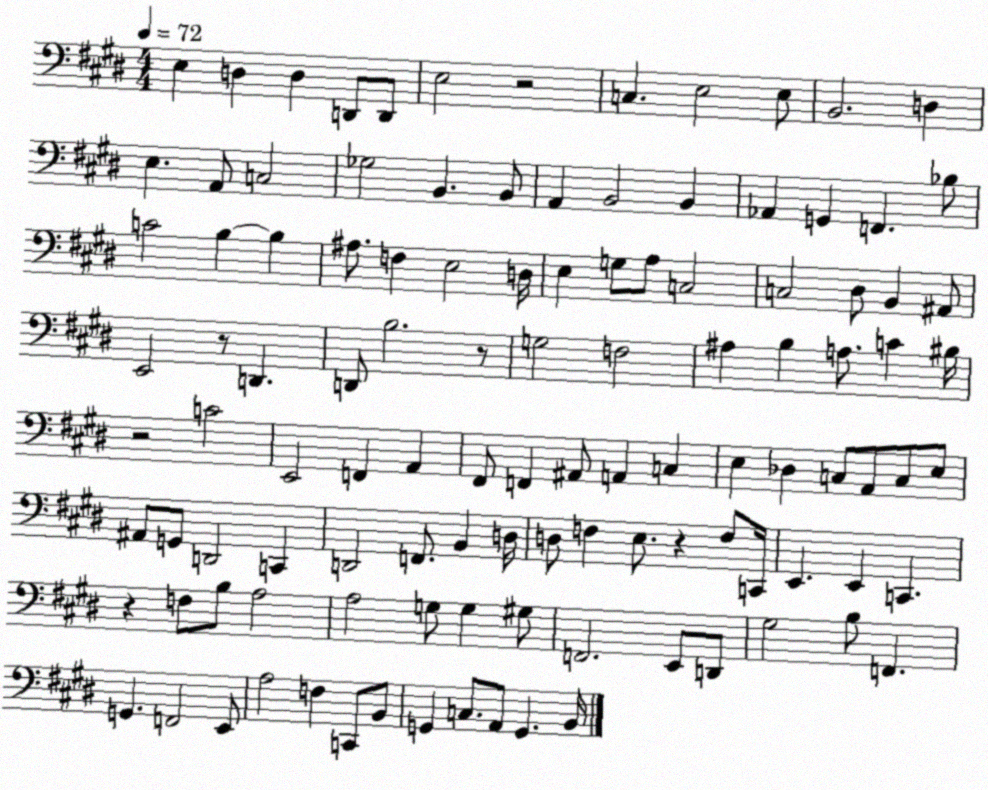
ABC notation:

X:1
T:
M:4/4
L:1/8
Q:1/4=72
K:E clef=bass
E,2 =D,2 =D,2 =D,, =D,, | E,4 z4 | =C,3 E,4 E, | B,,6 =D,2 |
E,3 A,, =C,4 | _G,4 B,,3 B,, | A,,2 B,,4 B,,2 | _A,,2 =G,,2 =F,,3 _B, |
=C4 B,2- B,2 | ^A,3/2 =F,2 E,4 =D,/2 | E,2 =G, A, =C,4 | =C,4 D, B,,2 ^A,, |
E,,4 z =D,,3 | =D,, B,6 z | =G,4 =F,4 | ^A,2 B,2 =A,3/2 =C2 ^B,/2 |
z4 =C4 | E,,4 =F,,2 A,,2 | F,, =F,,2 ^A,, =A,,2 =C,2 | E,2 _D,2 =C, A,, =C, E, |
^A,, =G,, =D,,4 =C,,2 | =D,,4 =F,,3/2 B,,2 =D,/2 | =D, =F,2 E,3/2 z2 =F, =C,,/2 | E,,3 E,,2 =C,,3 |
z2 =F, B, A,4 | A,4 =G, =G,2 ^G, | =F,,6 E,, =D,, | G,4 B, =F,,3 |
=G,,3 =F,,4 E,, | A,4 =F,2 =C,, B,, | =G,,2 =C,3/2 A,, =G,,3 B,,/2 |]